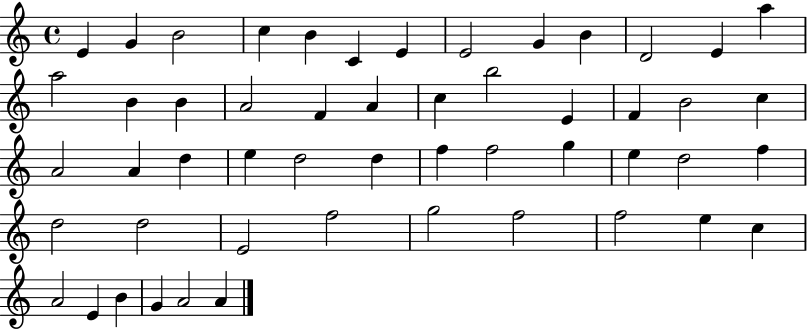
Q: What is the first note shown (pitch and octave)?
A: E4